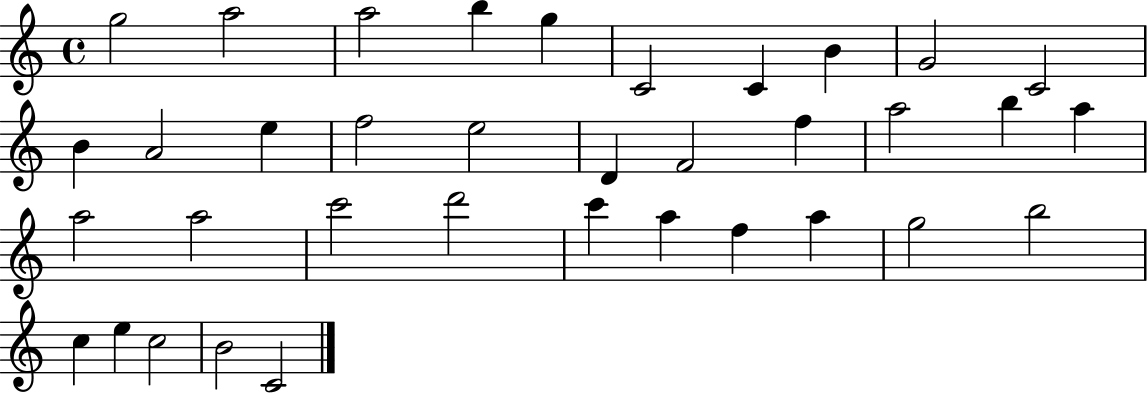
{
  \clef treble
  \time 4/4
  \defaultTimeSignature
  \key c \major
  g''2 a''2 | a''2 b''4 g''4 | c'2 c'4 b'4 | g'2 c'2 | \break b'4 a'2 e''4 | f''2 e''2 | d'4 f'2 f''4 | a''2 b''4 a''4 | \break a''2 a''2 | c'''2 d'''2 | c'''4 a''4 f''4 a''4 | g''2 b''2 | \break c''4 e''4 c''2 | b'2 c'2 | \bar "|."
}